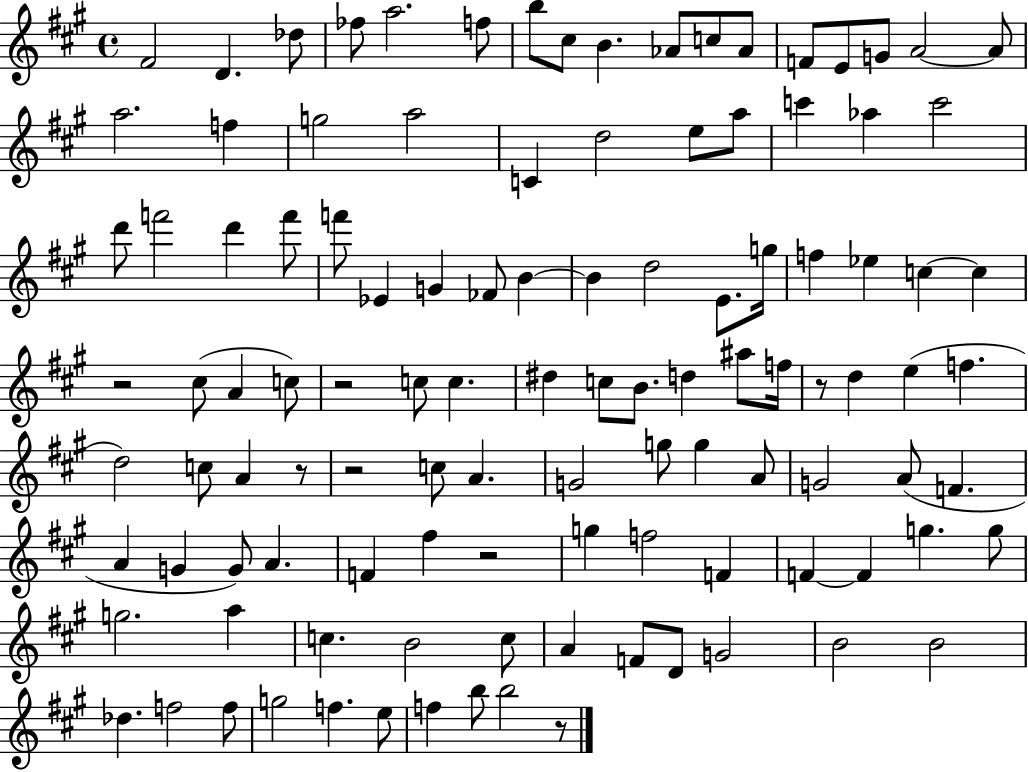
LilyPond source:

{
  \clef treble
  \time 4/4
  \defaultTimeSignature
  \key a \major
  fis'2 d'4. des''8 | fes''8 a''2. f''8 | b''8 cis''8 b'4. aes'8 c''8 aes'8 | f'8 e'8 g'8 a'2~ a'8 | \break a''2. f''4 | g''2 a''2 | c'4 d''2 e''8 a''8 | c'''4 aes''4 c'''2 | \break d'''8 f'''2 d'''4 f'''8 | f'''8 ees'4 g'4 fes'8 b'4~ | b'4 d''2 e'8. g''16 | f''4 ees''4 c''4~ c''4 | \break r2 cis''8( a'4 c''8) | r2 c''8 c''4. | dis''4 c''8 b'8. d''4 ais''8 f''16 | r8 d''4 e''4( f''4. | \break d''2) c''8 a'4 r8 | r2 c''8 a'4. | g'2 g''8 g''4 a'8 | g'2 a'8( f'4. | \break a'4 g'4 g'8) a'4. | f'4 fis''4 r2 | g''4 f''2 f'4 | f'4~ f'4 g''4. g''8 | \break g''2. a''4 | c''4. b'2 c''8 | a'4 f'8 d'8 g'2 | b'2 b'2 | \break des''4. f''2 f''8 | g''2 f''4. e''8 | f''4 b''8 b''2 r8 | \bar "|."
}